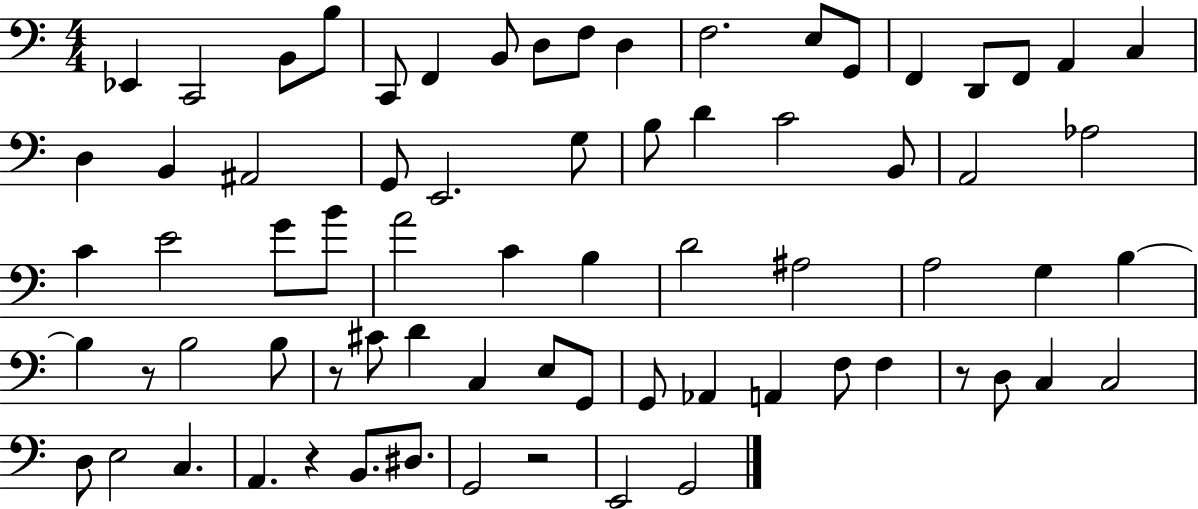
{
  \clef bass
  \numericTimeSignature
  \time 4/4
  \key c \major
  ees,4 c,2 b,8 b8 | c,8 f,4 b,8 d8 f8 d4 | f2. e8 g,8 | f,4 d,8 f,8 a,4 c4 | \break d4 b,4 ais,2 | g,8 e,2. g8 | b8 d'4 c'2 b,8 | a,2 aes2 | \break c'4 e'2 g'8 b'8 | a'2 c'4 b4 | d'2 ais2 | a2 g4 b4~ | \break b4 r8 b2 b8 | r8 cis'8 d'4 c4 e8 g,8 | g,8 aes,4 a,4 f8 f4 | r8 d8 c4 c2 | \break d8 e2 c4. | a,4. r4 b,8. dis8. | g,2 r2 | e,2 g,2 | \break \bar "|."
}